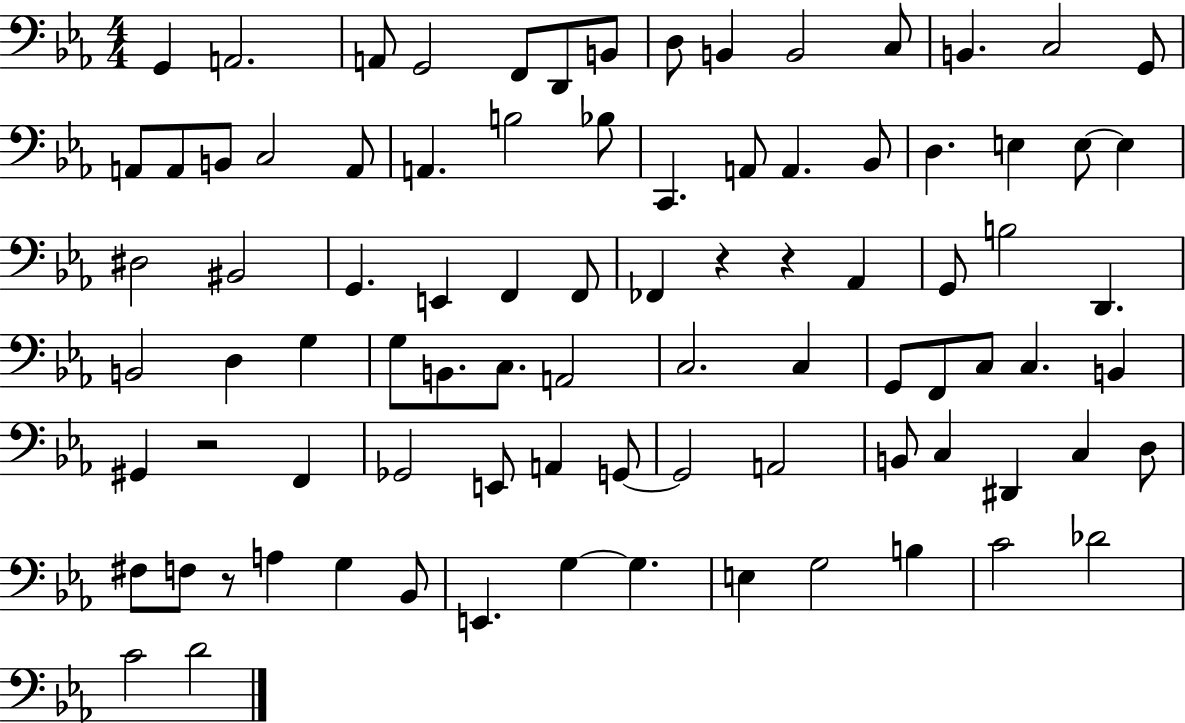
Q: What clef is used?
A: bass